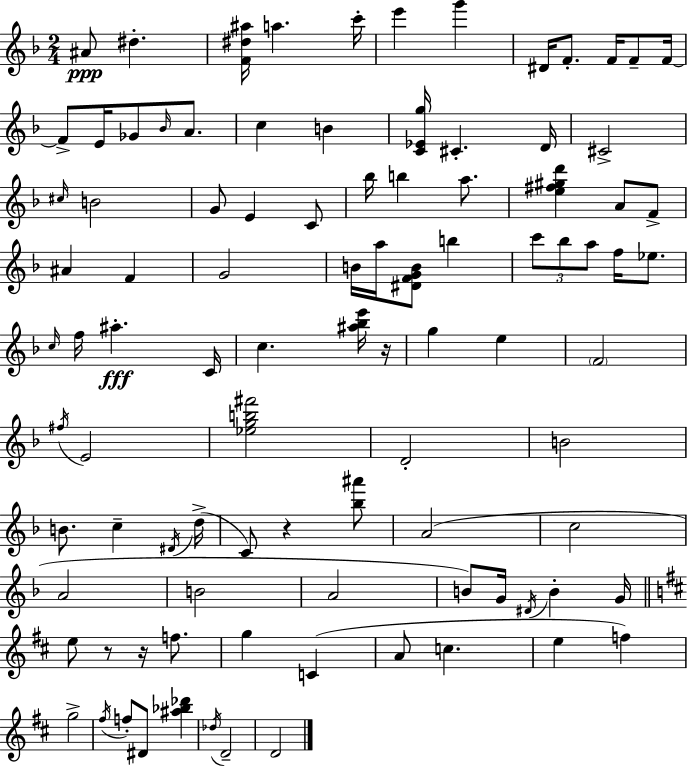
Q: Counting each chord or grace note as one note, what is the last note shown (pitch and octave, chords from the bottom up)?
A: D4